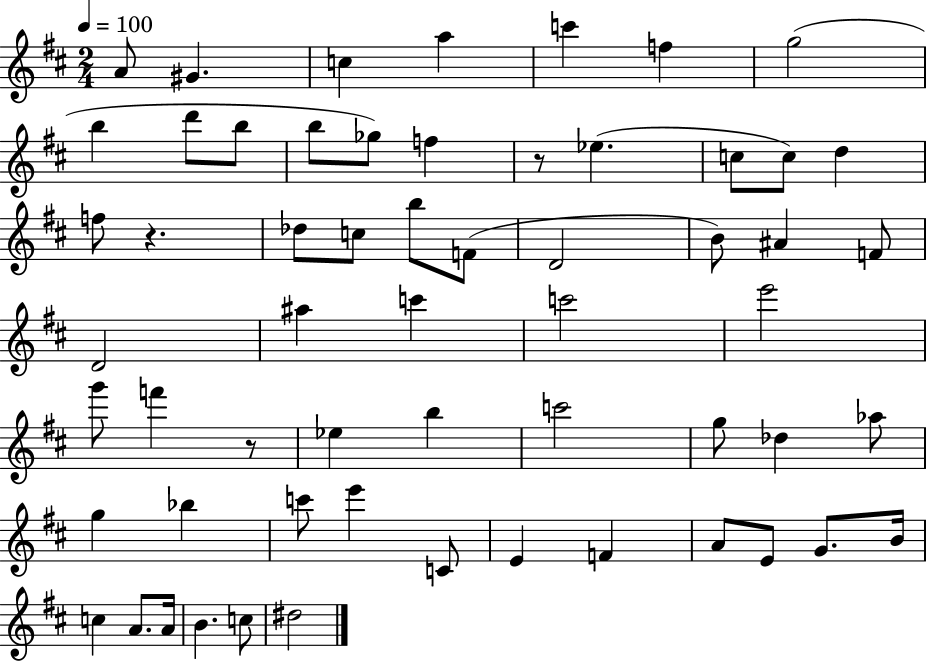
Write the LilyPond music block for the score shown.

{
  \clef treble
  \numericTimeSignature
  \time 2/4
  \key d \major
  \tempo 4 = 100
  a'8 gis'4. | c''4 a''4 | c'''4 f''4 | g''2( | \break b''4 d'''8 b''8 | b''8 ges''8) f''4 | r8 ees''4.( | c''8 c''8) d''4 | \break f''8 r4. | des''8 c''8 b''8 f'8( | d'2 | b'8) ais'4 f'8 | \break d'2 | ais''4 c'''4 | c'''2 | e'''2 | \break g'''8 f'''4 r8 | ees''4 b''4 | c'''2 | g''8 des''4 aes''8 | \break g''4 bes''4 | c'''8 e'''4 c'8 | e'4 f'4 | a'8 e'8 g'8. b'16 | \break c''4 a'8. a'16 | b'4. c''8 | dis''2 | \bar "|."
}